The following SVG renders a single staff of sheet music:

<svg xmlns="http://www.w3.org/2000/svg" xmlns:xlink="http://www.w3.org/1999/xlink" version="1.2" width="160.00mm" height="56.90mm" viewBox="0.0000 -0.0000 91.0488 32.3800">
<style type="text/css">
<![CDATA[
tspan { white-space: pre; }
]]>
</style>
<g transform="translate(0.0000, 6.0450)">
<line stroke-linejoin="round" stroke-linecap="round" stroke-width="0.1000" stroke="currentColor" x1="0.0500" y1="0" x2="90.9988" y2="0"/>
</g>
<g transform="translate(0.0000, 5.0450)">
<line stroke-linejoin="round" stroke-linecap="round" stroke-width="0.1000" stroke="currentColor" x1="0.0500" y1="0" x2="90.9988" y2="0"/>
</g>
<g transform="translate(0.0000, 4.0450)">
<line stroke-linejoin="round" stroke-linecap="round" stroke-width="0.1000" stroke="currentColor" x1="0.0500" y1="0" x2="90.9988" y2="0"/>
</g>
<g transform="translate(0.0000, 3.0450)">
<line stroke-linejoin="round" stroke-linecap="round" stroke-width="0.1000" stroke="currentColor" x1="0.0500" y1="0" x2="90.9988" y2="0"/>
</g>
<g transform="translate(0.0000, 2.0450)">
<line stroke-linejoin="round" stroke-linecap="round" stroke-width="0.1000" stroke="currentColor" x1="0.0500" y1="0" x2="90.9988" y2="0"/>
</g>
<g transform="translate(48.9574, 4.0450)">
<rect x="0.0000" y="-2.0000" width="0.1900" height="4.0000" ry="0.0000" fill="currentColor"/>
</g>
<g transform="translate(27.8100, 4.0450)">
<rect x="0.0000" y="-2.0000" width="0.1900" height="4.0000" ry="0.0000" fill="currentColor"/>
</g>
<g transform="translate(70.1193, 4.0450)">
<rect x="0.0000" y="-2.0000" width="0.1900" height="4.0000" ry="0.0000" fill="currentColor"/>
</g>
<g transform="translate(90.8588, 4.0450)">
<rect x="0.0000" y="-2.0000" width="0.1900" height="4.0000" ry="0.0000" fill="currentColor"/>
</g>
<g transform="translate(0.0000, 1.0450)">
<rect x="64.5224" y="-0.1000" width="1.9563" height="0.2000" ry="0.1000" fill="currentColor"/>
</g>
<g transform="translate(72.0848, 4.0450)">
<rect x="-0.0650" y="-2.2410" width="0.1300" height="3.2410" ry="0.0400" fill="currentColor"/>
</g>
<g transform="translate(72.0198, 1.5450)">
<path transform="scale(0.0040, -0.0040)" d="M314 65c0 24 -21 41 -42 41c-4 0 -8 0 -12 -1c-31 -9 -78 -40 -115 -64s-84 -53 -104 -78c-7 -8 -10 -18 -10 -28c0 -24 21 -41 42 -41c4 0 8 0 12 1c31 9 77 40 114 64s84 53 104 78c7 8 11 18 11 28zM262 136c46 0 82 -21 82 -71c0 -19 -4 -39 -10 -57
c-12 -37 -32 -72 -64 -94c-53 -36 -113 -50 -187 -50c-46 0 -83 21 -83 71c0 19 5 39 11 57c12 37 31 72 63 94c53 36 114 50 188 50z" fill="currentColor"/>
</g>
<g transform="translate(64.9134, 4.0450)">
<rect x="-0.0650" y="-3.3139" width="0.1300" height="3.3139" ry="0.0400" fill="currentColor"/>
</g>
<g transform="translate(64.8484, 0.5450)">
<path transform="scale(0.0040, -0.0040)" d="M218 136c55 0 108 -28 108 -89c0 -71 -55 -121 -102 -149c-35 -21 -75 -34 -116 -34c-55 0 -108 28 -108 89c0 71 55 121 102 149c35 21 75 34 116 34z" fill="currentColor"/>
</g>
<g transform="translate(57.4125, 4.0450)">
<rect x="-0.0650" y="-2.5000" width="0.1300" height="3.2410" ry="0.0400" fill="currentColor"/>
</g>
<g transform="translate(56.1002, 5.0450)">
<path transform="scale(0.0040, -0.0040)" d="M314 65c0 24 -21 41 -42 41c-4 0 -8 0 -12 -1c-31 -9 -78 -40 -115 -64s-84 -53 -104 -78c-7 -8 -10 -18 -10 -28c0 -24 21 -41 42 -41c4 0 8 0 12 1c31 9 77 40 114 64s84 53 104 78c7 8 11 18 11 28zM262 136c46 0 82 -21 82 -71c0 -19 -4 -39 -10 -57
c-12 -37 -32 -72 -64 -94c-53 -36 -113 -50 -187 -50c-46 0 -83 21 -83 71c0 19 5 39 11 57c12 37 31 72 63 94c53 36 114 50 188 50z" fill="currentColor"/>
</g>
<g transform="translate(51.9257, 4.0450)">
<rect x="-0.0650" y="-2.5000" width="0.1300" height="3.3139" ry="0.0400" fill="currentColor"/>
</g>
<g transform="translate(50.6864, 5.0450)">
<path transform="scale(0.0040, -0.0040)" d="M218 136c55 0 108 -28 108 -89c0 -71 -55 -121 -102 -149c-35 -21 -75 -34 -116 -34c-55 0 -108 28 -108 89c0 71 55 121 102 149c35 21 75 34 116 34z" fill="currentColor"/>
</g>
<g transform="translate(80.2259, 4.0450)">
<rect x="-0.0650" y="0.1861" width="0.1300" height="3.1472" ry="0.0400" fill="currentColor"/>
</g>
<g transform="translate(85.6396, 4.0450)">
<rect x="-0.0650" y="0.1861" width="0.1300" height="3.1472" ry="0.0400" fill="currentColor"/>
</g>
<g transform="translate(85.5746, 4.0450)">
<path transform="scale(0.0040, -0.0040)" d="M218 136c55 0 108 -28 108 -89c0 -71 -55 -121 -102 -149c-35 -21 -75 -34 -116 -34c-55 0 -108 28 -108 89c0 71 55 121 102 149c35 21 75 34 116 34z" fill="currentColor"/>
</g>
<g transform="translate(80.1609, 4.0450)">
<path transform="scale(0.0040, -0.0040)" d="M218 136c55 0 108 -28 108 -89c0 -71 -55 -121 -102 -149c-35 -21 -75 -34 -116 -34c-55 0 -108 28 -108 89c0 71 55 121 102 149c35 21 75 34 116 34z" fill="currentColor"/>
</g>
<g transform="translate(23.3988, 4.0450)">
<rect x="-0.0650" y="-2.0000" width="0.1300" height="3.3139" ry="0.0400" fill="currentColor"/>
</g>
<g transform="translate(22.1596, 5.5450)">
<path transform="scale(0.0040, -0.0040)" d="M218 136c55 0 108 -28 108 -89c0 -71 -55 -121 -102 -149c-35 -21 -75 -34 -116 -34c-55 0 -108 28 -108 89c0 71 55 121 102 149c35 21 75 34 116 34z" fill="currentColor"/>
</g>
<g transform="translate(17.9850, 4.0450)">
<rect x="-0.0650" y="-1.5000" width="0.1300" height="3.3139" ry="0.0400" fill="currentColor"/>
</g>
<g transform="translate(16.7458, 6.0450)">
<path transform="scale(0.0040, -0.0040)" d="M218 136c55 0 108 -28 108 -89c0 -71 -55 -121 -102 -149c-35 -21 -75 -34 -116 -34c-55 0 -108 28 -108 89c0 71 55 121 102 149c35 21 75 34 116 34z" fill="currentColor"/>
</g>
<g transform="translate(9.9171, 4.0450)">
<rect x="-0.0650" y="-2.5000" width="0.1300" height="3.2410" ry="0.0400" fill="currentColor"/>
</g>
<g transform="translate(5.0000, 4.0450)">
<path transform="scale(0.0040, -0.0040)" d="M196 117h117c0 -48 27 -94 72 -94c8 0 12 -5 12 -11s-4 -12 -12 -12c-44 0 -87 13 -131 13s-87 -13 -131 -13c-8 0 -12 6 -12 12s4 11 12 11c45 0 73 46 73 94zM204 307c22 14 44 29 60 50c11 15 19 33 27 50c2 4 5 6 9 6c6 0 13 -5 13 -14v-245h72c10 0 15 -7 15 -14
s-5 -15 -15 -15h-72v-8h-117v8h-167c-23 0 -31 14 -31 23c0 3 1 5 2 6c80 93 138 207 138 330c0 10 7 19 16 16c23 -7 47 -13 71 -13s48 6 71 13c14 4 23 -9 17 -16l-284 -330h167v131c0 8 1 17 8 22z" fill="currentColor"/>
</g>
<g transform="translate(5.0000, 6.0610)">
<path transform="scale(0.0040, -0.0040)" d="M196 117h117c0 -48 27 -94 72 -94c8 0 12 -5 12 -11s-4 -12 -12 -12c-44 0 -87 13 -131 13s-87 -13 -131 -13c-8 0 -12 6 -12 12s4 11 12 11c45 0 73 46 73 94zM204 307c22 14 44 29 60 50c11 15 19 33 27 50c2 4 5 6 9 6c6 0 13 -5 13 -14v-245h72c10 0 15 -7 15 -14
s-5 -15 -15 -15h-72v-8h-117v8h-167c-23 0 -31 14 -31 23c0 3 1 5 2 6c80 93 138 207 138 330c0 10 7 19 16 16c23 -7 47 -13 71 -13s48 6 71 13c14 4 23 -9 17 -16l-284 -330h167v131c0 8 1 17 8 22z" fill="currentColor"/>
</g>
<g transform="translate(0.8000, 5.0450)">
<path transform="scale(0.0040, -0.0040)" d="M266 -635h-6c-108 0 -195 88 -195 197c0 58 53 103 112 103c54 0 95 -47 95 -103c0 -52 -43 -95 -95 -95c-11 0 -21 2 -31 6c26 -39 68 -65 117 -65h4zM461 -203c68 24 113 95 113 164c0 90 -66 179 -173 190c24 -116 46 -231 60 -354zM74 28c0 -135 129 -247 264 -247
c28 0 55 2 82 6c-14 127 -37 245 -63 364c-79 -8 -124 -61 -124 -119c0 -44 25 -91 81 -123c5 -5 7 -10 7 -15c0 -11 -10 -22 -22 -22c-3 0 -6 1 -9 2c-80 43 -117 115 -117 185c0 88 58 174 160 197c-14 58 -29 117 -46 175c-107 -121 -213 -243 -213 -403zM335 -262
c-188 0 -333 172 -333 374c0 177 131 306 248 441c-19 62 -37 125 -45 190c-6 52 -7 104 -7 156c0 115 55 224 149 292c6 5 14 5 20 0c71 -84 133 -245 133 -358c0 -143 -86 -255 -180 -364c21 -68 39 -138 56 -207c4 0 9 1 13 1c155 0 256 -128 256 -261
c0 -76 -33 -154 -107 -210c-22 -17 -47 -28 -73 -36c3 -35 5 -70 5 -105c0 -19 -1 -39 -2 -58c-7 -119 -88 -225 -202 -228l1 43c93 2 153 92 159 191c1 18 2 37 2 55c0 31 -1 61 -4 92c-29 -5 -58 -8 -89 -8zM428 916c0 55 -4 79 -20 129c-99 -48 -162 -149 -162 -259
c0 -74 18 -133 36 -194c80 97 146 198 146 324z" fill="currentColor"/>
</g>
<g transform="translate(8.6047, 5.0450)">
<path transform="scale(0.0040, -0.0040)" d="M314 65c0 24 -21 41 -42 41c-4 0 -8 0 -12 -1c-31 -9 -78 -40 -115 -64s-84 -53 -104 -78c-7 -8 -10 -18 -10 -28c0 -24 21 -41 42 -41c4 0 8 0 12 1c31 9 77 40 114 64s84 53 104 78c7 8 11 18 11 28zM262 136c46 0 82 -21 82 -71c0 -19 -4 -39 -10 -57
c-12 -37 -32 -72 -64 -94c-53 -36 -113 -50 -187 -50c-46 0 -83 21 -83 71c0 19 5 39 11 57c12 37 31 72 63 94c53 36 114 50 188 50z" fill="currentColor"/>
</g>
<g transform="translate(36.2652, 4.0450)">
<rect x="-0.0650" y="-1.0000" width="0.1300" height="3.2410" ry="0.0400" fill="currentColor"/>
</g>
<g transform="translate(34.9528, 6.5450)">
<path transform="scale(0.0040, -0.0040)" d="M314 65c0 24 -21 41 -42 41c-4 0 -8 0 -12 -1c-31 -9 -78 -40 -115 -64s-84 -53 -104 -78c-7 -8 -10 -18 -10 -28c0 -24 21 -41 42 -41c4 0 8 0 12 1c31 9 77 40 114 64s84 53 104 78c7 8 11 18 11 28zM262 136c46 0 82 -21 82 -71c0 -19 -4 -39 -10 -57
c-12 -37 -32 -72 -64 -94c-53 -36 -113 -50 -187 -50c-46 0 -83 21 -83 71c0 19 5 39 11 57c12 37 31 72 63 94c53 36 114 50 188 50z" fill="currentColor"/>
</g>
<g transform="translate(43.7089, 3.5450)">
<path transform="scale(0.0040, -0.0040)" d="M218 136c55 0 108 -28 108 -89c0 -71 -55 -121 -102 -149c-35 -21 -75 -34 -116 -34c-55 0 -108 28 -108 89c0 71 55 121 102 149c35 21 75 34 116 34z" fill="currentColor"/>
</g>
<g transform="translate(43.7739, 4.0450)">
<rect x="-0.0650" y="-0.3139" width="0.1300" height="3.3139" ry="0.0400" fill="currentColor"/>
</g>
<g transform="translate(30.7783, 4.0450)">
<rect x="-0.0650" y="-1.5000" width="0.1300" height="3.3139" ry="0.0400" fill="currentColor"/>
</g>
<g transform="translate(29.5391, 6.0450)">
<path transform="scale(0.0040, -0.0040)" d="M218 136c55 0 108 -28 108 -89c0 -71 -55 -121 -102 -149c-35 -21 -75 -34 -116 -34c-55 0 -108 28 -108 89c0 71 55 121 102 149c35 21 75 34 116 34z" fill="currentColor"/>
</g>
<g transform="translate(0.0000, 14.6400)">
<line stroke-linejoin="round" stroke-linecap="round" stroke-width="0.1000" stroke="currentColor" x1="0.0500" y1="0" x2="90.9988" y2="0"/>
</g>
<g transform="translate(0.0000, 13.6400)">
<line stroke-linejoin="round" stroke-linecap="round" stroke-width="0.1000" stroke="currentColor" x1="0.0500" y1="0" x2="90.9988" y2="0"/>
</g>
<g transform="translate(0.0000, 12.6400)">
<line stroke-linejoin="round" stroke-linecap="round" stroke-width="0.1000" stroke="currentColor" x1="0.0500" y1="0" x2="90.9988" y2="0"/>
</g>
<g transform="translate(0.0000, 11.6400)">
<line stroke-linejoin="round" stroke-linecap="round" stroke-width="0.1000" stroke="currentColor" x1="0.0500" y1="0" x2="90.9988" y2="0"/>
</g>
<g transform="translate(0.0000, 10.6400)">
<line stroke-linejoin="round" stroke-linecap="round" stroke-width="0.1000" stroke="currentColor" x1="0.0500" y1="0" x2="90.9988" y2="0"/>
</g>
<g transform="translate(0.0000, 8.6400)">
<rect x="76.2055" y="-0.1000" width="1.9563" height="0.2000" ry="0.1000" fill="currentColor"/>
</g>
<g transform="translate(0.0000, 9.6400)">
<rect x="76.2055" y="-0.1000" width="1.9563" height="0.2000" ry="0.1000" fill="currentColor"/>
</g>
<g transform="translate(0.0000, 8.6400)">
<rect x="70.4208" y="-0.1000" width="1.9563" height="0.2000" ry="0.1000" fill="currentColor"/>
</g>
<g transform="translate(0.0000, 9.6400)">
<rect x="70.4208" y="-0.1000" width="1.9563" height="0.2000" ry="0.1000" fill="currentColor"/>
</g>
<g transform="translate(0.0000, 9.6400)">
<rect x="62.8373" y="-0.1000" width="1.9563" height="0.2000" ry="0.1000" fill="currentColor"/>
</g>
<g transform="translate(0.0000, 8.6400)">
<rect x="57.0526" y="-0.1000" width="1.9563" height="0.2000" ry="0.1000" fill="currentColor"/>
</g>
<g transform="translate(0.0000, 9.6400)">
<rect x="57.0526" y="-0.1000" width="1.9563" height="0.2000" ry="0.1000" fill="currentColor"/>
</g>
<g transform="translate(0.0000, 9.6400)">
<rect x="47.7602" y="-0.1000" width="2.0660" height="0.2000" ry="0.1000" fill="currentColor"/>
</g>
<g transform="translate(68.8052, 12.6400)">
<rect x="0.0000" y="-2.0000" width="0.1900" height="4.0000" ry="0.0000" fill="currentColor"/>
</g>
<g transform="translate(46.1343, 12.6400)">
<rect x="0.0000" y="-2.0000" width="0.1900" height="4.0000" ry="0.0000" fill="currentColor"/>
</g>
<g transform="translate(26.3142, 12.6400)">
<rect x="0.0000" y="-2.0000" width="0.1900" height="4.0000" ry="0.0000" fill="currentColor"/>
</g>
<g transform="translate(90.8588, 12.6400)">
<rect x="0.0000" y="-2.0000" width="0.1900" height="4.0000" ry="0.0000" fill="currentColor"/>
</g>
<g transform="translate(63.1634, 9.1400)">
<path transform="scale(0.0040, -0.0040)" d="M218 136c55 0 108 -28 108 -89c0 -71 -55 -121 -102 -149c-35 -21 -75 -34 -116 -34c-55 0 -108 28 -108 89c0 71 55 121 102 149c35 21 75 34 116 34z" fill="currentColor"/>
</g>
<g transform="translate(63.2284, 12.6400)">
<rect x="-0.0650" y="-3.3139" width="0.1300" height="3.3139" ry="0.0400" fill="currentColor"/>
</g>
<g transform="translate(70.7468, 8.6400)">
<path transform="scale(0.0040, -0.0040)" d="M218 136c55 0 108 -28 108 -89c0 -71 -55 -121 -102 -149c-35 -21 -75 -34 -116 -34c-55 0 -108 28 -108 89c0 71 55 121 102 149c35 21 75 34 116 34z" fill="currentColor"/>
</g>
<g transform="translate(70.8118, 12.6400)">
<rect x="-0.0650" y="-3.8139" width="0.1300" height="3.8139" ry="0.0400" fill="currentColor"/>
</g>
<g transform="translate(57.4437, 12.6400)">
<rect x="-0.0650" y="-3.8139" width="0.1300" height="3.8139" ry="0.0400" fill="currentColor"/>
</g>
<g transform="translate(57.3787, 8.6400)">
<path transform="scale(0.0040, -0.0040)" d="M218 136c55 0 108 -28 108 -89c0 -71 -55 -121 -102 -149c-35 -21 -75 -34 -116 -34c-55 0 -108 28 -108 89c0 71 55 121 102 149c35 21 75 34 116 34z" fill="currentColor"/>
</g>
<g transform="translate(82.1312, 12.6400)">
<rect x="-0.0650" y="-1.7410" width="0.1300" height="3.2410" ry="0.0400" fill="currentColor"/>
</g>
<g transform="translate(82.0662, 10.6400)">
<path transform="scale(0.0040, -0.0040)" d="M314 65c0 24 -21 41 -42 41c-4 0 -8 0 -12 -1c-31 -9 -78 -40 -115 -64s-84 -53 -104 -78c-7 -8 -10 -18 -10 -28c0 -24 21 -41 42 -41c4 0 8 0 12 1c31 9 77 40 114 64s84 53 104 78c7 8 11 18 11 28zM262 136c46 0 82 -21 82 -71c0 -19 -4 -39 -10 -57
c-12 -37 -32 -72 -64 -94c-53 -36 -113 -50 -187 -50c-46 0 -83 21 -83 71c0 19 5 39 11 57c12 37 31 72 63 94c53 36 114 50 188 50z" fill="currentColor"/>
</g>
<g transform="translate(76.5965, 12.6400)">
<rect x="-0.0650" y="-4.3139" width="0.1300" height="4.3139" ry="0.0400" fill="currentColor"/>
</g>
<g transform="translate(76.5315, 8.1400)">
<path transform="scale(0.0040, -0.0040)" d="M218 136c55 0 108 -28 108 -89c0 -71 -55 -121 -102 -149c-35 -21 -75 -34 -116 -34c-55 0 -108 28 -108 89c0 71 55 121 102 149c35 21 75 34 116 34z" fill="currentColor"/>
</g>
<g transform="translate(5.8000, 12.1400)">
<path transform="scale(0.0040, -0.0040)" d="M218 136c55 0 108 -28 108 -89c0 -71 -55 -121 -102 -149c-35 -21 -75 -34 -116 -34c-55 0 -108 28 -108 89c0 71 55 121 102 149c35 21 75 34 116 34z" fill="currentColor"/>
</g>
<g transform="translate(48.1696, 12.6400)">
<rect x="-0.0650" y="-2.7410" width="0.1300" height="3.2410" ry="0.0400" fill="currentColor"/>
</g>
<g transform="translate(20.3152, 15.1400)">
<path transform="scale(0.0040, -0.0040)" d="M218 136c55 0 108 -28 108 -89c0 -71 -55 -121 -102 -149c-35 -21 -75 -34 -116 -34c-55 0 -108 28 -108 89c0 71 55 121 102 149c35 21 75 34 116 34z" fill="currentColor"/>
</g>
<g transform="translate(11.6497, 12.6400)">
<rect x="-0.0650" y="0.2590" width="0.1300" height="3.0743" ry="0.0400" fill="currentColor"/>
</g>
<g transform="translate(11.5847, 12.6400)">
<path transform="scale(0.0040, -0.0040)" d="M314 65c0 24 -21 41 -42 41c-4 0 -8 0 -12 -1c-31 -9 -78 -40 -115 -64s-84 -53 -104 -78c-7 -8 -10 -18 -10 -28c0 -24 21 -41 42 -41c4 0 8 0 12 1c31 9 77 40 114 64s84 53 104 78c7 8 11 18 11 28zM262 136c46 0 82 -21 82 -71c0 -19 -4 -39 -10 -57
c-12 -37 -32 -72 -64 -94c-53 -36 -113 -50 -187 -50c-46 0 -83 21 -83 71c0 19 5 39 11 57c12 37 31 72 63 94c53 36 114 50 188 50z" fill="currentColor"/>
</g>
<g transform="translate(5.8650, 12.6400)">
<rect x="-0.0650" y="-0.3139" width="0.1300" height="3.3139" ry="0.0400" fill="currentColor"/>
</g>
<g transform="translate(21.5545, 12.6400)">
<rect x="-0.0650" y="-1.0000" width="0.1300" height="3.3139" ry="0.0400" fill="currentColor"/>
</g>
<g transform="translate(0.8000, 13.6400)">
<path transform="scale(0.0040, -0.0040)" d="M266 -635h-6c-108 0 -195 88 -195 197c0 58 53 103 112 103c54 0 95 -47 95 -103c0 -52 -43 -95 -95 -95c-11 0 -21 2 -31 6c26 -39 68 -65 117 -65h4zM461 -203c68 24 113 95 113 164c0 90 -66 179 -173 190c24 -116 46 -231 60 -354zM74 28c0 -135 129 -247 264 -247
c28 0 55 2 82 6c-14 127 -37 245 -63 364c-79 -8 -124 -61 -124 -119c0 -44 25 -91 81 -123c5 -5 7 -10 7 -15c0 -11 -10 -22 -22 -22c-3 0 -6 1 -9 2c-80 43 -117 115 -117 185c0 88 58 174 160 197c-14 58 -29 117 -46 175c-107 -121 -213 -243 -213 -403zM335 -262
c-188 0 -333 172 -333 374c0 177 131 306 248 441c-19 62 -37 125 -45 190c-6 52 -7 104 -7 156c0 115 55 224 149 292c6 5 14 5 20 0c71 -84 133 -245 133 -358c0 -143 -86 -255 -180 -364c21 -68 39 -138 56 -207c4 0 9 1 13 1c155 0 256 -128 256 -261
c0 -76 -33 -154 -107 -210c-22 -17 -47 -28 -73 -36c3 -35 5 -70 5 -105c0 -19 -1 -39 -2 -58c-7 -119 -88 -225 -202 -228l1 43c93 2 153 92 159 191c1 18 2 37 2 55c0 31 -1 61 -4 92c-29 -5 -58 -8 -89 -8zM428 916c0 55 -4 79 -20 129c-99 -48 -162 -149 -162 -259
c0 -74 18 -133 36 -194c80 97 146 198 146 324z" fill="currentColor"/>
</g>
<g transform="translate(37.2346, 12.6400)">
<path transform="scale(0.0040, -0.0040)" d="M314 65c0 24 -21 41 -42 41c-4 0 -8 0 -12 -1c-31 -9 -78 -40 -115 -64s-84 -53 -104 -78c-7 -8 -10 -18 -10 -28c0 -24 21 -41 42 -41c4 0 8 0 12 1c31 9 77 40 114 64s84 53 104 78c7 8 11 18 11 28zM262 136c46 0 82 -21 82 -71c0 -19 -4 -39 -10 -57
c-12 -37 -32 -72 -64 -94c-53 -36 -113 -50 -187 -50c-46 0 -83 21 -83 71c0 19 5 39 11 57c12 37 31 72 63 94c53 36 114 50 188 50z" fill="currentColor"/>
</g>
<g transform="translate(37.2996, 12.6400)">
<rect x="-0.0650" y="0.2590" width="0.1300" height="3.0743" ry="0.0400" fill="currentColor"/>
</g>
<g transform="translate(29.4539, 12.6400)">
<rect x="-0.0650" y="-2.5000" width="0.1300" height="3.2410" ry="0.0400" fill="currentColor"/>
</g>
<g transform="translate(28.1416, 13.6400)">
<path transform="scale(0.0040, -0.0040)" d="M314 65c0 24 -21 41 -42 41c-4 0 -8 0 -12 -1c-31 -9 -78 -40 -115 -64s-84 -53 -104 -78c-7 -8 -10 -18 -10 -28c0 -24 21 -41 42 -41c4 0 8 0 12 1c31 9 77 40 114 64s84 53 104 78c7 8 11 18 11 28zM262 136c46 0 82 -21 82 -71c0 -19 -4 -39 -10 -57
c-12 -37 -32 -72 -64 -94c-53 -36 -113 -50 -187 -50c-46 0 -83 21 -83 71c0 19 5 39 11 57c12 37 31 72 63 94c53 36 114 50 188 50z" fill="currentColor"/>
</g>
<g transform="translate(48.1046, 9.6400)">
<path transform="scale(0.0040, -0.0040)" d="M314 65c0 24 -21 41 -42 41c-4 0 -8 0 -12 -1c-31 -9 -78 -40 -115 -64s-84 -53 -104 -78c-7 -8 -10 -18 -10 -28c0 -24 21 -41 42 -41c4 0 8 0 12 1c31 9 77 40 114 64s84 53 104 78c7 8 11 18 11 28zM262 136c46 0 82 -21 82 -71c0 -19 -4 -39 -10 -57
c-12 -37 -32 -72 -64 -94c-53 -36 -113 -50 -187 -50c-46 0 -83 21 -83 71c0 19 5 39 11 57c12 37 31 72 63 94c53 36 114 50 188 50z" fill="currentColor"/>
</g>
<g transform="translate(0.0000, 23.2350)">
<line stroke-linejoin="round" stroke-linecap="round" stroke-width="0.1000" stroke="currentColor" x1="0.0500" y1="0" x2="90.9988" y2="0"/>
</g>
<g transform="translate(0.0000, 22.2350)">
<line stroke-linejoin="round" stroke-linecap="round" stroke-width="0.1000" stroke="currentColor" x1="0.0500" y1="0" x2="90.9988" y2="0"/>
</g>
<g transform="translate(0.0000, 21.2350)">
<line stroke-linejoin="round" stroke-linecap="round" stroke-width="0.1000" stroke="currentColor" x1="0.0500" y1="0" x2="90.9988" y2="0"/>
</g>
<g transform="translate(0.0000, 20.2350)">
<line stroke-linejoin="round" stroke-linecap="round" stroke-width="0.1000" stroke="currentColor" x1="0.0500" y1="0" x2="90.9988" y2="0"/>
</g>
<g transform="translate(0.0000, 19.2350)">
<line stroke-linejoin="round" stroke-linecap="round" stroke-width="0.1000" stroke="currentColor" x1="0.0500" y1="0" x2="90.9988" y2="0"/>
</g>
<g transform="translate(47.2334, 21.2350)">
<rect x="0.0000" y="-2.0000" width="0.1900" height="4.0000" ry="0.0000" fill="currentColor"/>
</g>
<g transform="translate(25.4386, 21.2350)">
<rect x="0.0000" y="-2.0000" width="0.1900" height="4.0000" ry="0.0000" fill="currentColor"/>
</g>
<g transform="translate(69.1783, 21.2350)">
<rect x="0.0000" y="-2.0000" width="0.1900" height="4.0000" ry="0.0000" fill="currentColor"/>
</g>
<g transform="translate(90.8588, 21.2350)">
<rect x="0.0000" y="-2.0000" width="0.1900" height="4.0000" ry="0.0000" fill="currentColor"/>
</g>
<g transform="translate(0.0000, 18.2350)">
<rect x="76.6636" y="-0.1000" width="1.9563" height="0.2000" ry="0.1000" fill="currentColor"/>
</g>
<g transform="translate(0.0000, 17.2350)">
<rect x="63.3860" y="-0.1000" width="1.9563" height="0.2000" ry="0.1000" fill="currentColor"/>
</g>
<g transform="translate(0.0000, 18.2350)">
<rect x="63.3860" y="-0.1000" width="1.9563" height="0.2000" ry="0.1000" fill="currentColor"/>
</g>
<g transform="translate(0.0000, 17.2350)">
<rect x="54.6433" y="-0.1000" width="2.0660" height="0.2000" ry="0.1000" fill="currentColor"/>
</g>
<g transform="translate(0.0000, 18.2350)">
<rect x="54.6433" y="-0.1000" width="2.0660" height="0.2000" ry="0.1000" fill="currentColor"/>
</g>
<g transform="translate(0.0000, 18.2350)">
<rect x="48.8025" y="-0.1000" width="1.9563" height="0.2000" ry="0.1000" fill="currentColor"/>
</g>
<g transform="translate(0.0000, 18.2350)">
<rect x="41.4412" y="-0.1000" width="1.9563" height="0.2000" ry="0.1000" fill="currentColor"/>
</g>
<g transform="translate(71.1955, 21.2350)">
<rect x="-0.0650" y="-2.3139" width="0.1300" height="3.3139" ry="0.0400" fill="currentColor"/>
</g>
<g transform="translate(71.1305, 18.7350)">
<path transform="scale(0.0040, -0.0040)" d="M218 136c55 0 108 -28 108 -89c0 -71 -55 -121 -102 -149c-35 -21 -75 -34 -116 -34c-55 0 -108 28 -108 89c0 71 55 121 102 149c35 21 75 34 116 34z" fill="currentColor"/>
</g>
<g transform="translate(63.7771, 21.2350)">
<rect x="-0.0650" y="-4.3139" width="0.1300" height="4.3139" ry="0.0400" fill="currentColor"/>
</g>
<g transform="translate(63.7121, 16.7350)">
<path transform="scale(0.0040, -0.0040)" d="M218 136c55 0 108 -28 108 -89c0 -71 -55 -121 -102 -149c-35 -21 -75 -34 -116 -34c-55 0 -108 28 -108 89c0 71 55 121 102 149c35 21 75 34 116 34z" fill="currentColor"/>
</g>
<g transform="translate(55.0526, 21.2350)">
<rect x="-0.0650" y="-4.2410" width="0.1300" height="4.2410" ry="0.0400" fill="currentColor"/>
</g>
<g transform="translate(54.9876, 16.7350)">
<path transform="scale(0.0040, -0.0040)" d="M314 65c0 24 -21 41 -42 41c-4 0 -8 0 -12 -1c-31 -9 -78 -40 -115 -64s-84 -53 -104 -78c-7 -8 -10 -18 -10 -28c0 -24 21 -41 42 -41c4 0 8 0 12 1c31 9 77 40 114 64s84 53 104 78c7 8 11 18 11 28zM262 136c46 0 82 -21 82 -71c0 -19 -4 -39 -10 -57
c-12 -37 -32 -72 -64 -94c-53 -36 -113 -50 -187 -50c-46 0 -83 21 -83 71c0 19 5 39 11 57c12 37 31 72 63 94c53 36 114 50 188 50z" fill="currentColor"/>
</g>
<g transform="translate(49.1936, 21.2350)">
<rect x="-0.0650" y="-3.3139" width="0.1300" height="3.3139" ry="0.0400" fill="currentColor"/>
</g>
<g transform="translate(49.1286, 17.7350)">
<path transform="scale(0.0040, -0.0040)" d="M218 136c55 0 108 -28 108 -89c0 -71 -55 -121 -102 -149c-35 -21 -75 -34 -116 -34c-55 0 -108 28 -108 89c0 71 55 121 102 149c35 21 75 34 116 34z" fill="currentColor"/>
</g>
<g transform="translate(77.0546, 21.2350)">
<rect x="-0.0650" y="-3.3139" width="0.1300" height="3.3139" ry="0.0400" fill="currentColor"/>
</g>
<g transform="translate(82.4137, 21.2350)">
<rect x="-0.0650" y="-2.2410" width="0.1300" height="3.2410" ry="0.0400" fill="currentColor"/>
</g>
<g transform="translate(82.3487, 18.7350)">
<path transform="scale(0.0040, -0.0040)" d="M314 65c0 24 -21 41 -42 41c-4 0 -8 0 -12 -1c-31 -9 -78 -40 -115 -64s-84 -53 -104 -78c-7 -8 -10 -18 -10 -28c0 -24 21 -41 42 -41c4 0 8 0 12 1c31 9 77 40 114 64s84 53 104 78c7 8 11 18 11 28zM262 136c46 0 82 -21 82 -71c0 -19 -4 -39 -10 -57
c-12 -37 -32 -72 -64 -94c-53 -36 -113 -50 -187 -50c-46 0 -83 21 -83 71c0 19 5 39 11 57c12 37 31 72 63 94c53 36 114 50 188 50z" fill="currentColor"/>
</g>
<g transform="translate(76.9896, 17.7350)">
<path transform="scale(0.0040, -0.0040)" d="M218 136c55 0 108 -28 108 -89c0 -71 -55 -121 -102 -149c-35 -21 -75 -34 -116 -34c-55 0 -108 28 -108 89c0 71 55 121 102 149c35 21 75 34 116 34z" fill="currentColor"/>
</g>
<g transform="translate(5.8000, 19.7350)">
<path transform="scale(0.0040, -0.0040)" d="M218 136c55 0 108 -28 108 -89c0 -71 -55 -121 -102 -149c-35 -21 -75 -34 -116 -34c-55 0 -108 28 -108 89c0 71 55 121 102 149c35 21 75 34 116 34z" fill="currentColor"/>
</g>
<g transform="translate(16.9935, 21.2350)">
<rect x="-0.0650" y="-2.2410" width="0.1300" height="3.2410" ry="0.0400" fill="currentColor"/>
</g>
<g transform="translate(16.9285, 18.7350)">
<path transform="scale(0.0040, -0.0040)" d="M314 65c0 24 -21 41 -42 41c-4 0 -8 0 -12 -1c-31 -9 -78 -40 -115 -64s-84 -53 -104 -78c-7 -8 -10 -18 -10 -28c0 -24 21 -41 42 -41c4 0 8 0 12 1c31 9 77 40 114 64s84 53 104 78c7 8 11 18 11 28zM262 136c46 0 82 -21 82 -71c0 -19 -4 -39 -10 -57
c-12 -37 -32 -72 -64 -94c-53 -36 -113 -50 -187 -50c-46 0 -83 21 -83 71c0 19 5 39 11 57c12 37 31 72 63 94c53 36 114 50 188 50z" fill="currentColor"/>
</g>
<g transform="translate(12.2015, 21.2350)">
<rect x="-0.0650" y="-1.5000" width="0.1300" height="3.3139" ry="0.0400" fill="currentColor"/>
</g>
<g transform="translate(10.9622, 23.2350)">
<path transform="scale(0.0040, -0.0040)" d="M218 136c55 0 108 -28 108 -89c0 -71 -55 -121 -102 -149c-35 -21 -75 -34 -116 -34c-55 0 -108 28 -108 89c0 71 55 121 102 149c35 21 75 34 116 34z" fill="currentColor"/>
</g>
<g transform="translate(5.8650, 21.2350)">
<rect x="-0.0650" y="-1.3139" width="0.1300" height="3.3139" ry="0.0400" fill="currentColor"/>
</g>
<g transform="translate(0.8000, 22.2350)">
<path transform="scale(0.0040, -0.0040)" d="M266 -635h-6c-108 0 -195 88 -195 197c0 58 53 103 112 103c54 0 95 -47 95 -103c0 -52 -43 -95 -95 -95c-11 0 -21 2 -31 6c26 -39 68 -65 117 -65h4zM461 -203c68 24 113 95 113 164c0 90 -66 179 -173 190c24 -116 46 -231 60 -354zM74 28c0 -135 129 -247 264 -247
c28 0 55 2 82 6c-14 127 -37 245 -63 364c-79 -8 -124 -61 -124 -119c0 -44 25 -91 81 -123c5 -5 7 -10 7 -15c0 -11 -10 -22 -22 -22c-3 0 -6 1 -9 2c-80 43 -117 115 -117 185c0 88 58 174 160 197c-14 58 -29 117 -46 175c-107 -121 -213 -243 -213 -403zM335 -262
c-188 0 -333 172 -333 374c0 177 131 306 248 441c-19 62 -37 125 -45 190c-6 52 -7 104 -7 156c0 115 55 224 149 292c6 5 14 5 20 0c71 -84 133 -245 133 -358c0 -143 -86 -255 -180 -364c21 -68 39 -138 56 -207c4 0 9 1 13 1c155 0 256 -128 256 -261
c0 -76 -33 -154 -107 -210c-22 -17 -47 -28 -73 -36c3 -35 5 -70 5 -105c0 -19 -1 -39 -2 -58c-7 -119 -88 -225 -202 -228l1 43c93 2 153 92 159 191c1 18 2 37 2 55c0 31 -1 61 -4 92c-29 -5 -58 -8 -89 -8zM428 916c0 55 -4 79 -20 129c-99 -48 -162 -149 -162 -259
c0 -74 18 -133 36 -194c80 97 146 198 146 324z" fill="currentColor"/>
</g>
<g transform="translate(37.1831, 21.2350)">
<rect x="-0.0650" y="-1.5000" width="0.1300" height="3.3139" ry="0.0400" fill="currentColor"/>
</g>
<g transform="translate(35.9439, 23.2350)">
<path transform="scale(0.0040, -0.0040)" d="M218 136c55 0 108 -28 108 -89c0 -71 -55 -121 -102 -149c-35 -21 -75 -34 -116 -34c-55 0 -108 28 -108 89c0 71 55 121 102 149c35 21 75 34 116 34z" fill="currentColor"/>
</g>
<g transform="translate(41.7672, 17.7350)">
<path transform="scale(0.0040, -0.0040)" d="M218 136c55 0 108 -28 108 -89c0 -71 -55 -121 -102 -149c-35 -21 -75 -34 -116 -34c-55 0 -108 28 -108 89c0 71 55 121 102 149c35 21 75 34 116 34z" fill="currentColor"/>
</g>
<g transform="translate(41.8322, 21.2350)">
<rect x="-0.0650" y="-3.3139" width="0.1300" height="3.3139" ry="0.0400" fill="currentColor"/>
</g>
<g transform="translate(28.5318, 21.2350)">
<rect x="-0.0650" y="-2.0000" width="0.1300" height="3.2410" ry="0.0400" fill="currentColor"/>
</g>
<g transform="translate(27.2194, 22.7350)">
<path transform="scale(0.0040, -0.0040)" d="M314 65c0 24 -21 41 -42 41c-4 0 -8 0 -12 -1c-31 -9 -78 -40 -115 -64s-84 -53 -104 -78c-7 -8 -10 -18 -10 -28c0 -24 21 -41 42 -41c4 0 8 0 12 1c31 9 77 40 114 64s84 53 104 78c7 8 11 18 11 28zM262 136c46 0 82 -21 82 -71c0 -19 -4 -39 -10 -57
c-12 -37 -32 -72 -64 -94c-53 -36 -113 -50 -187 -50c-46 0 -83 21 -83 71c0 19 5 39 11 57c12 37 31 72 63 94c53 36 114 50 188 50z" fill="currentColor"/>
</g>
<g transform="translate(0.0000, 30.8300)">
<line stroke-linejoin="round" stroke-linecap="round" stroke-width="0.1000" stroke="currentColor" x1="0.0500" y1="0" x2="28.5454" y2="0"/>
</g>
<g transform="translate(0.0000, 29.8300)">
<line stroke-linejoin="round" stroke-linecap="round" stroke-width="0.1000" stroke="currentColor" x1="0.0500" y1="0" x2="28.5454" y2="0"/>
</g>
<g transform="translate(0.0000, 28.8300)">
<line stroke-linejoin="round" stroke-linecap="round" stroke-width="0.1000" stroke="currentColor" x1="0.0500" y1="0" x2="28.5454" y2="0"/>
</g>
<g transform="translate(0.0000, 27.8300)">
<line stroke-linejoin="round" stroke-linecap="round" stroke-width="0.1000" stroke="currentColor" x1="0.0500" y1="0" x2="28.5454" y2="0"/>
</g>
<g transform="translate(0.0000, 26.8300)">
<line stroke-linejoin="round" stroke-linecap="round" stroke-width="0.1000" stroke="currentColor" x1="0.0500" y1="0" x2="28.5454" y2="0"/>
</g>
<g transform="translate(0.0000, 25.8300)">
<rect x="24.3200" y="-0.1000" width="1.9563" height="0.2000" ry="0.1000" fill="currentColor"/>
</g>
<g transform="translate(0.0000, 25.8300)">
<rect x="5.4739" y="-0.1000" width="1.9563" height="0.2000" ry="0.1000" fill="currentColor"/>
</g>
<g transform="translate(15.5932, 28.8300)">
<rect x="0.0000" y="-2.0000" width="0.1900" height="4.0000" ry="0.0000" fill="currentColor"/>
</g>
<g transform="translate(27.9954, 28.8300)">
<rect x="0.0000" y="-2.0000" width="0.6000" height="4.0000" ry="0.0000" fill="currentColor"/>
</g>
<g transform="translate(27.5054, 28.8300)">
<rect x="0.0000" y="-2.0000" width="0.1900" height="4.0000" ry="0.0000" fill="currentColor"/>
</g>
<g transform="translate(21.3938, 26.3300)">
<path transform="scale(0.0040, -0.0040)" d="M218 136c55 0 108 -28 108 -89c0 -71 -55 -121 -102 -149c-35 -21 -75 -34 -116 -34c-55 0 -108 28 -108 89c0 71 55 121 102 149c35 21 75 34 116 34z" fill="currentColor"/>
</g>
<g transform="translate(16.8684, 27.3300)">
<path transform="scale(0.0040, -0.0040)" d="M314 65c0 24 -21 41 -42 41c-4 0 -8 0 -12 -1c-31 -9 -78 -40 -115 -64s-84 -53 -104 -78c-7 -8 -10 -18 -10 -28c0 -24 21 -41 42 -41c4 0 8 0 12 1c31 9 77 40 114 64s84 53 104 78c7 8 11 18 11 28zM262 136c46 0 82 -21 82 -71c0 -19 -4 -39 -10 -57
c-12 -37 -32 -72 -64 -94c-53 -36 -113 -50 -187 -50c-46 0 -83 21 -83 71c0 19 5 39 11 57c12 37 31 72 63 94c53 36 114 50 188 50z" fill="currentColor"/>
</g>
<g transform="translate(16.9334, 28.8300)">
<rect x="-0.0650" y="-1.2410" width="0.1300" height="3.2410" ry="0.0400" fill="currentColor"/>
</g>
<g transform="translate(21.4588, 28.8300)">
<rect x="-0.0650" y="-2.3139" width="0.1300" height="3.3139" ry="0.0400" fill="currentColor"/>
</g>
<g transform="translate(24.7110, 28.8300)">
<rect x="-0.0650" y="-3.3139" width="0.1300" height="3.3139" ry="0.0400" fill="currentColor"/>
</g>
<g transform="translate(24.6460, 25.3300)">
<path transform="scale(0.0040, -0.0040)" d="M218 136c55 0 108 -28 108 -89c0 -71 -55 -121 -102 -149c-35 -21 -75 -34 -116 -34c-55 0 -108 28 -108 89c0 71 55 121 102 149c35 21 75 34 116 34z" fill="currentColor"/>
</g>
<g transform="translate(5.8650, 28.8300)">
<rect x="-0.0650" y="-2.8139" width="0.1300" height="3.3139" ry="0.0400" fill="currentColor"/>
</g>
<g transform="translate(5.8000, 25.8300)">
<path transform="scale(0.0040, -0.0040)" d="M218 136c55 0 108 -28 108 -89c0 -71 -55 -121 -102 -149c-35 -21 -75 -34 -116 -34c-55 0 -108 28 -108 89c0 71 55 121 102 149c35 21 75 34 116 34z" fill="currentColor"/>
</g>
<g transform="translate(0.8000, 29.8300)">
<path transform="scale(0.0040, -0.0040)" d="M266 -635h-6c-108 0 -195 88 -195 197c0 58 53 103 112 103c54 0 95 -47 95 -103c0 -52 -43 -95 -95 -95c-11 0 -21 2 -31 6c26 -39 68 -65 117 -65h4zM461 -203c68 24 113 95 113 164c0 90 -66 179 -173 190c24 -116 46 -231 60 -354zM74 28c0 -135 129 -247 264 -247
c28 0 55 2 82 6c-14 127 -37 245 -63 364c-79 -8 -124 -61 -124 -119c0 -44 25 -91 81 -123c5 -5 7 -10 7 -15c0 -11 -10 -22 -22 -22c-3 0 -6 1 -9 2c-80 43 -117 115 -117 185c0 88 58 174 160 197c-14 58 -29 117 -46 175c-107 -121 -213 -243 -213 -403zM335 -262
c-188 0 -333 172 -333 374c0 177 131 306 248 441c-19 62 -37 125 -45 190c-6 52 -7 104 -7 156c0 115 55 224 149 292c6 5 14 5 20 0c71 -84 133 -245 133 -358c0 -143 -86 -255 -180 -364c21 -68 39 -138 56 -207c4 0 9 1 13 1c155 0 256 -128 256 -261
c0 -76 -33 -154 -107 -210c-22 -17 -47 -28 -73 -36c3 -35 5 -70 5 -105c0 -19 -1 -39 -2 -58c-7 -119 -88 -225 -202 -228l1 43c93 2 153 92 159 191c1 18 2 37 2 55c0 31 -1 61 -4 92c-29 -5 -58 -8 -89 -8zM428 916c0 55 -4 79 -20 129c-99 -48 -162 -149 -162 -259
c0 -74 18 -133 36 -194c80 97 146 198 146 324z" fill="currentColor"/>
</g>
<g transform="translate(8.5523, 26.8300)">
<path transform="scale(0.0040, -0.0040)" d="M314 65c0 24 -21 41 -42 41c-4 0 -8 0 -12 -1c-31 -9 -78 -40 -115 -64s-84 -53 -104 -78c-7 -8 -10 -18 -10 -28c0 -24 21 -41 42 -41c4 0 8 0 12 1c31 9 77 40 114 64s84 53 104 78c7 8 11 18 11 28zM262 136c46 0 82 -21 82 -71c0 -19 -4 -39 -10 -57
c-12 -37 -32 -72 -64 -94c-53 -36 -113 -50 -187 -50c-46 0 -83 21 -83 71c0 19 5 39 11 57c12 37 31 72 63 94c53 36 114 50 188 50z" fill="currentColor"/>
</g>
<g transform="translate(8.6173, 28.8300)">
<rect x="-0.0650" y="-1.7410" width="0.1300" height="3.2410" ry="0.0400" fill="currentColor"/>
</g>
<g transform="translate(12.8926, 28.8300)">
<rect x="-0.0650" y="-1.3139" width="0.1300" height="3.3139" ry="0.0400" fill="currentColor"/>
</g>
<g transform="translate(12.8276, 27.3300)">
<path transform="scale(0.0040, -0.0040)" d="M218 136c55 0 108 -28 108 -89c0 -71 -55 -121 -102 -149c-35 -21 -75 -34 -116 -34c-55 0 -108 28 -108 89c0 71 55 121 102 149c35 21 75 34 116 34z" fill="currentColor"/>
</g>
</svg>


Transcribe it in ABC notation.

X:1
T:
M:4/4
L:1/8
K:C
G4 E2 F2 | E2 D4 c2 | G2 G4 b2 | g4 B2 B2 |
c2 B4 D2 | G4 B4 | a4 c'2 b2 | c'2 d'2 f4 |
e2 E2 g4 | F4 E2 b2 | b2 d'4 d'2 | g2 b2 g4 |
a2 f4 e2 | e4 g2 b2 |]